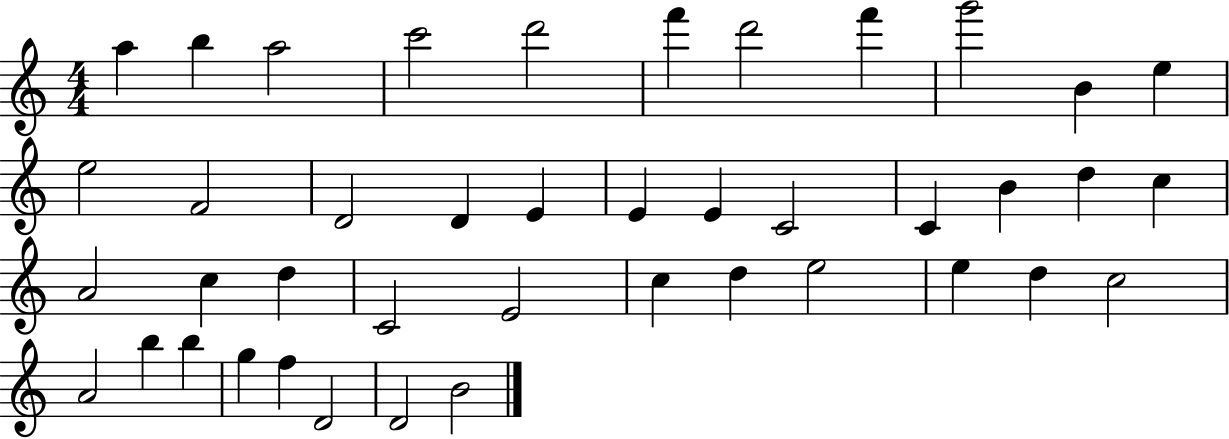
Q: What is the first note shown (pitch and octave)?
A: A5